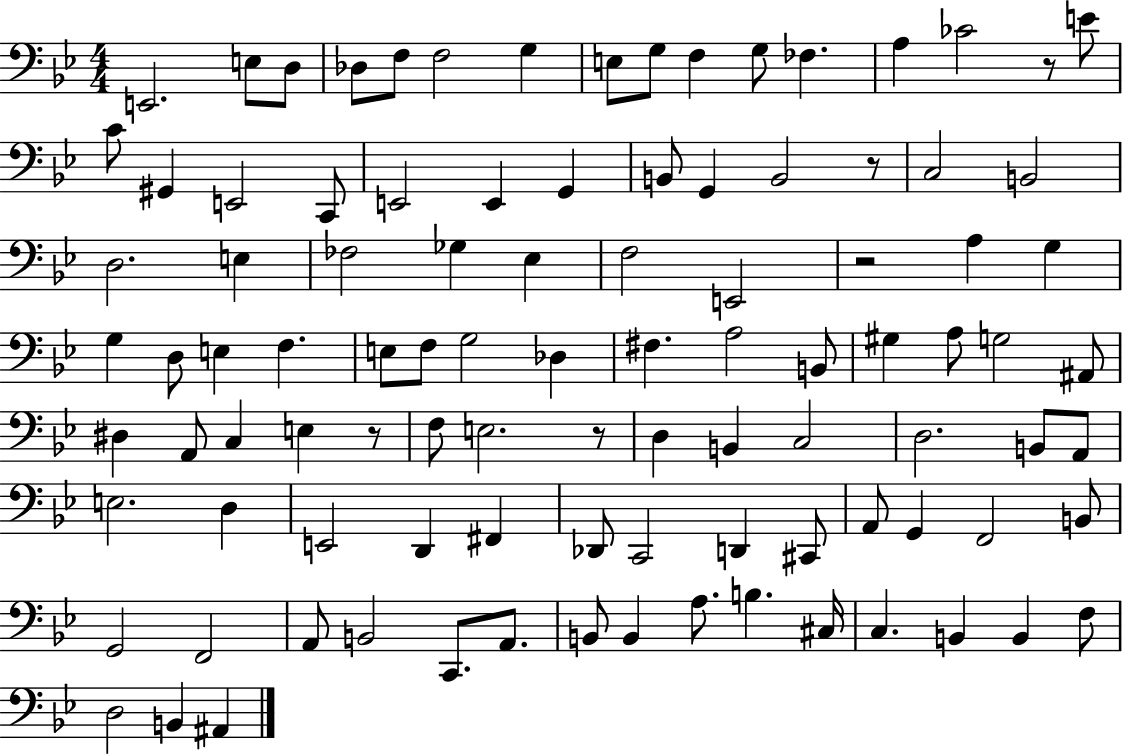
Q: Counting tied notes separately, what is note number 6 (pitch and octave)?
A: F3